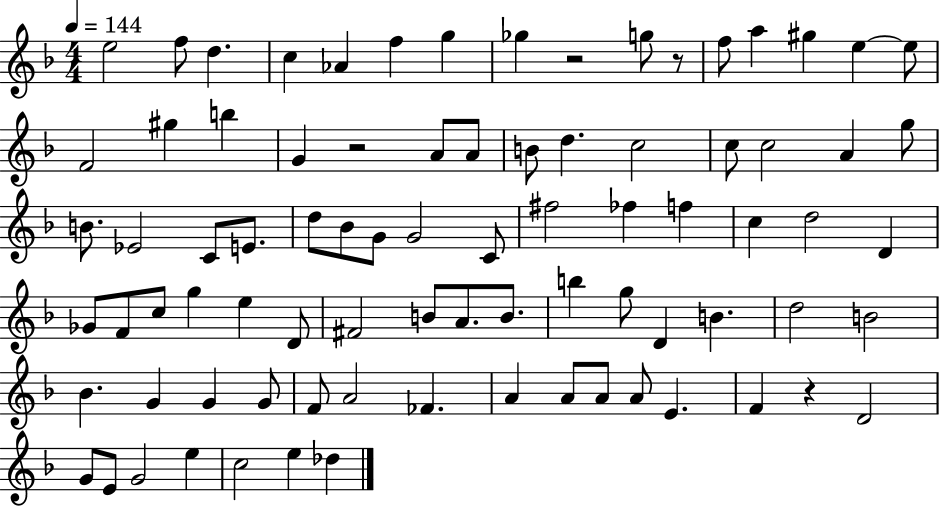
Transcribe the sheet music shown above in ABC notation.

X:1
T:
M:4/4
L:1/8
Q:1/4=144
K:F
e4 f d3 | c2 _A2 f2 g2 | _g2 z4 =g z | f a2 ^g2 e2- e |
F4 ^g2 =b2 | G2 z4 A A | =B d3 c4 | c c4 A2 g |
=B3/2 _E4 C =E3/2 | d B G G4 C | ^f4 _f2 =f2 | c2 d4 D2 |
_G F c =g2 e2 D | ^F4 =B A3/2 =B3/2 | =b2 g D2 =B3 | d4 =B4 |
B3 G2 G2 G | F A4 _F3 | A2 A A A E3 | F2 z2 D4 |
G E G4 e2 | c4 e2 _d2 |]